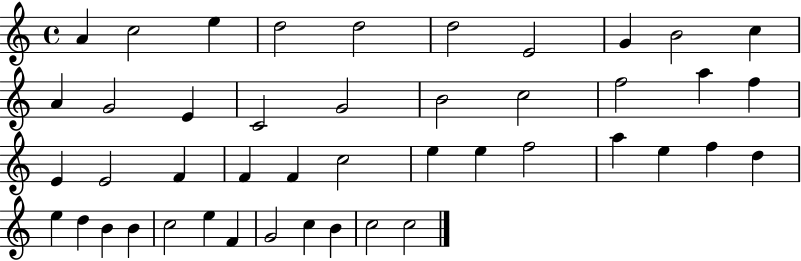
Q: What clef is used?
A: treble